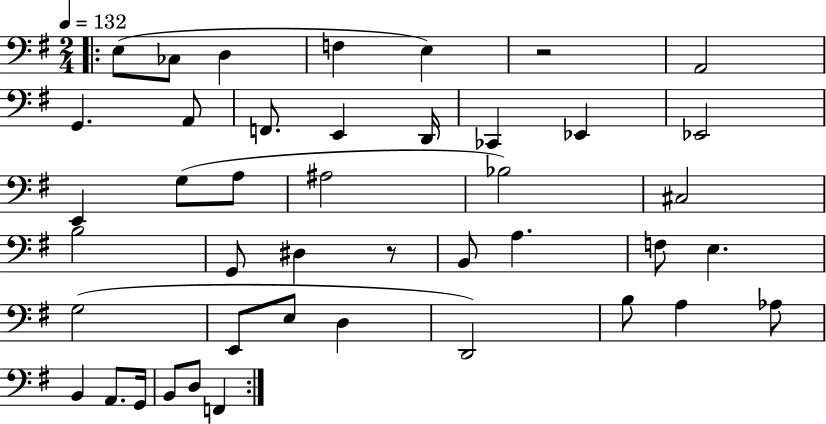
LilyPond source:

{
  \clef bass
  \numericTimeSignature
  \time 2/4
  \key g \major
  \tempo 4 = 132
  \repeat volta 2 { \bar ".|:" e8( ces8 d4 | f4 e4) | r2 | a,2 | \break g,4. a,8 | f,8. e,4 d,16 | ces,4 ees,4 | ees,2 | \break e,4 g8( a8 | ais2 | bes2) | cis2 | \break b2 | g,8 dis4 r8 | b,8 a4. | f8 e4. | \break g2( | e,8 e8 d4 | d,2) | b8 a4 aes8 | \break b,4 a,8. g,16 | b,8 d8 f,4 | }
}